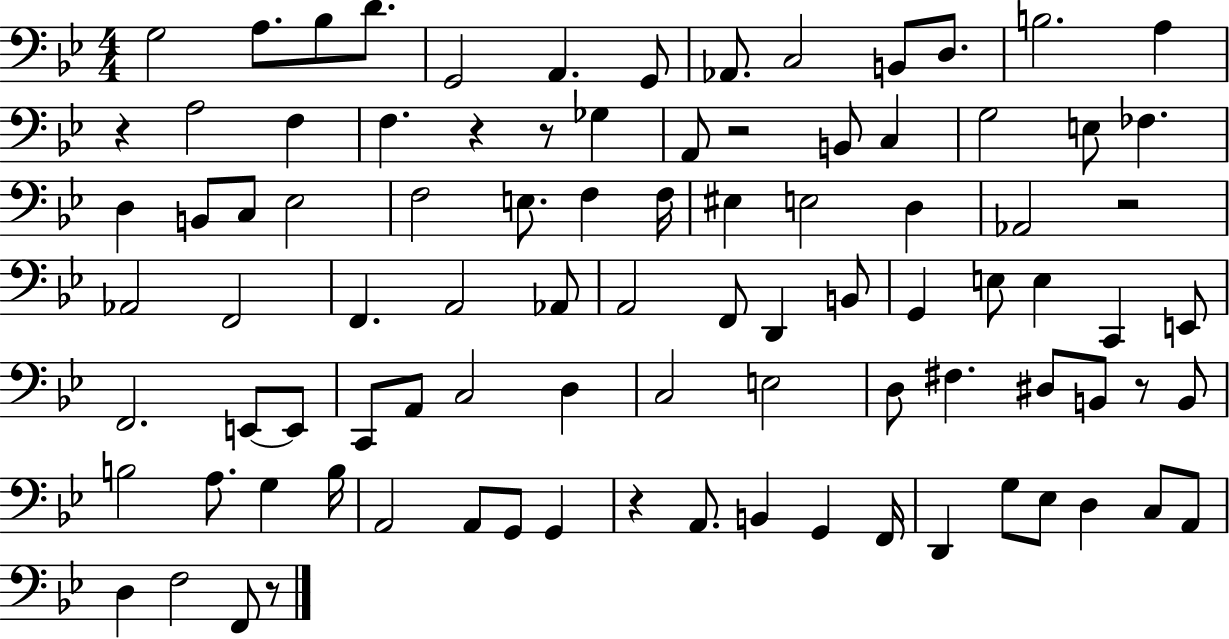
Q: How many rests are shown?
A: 8